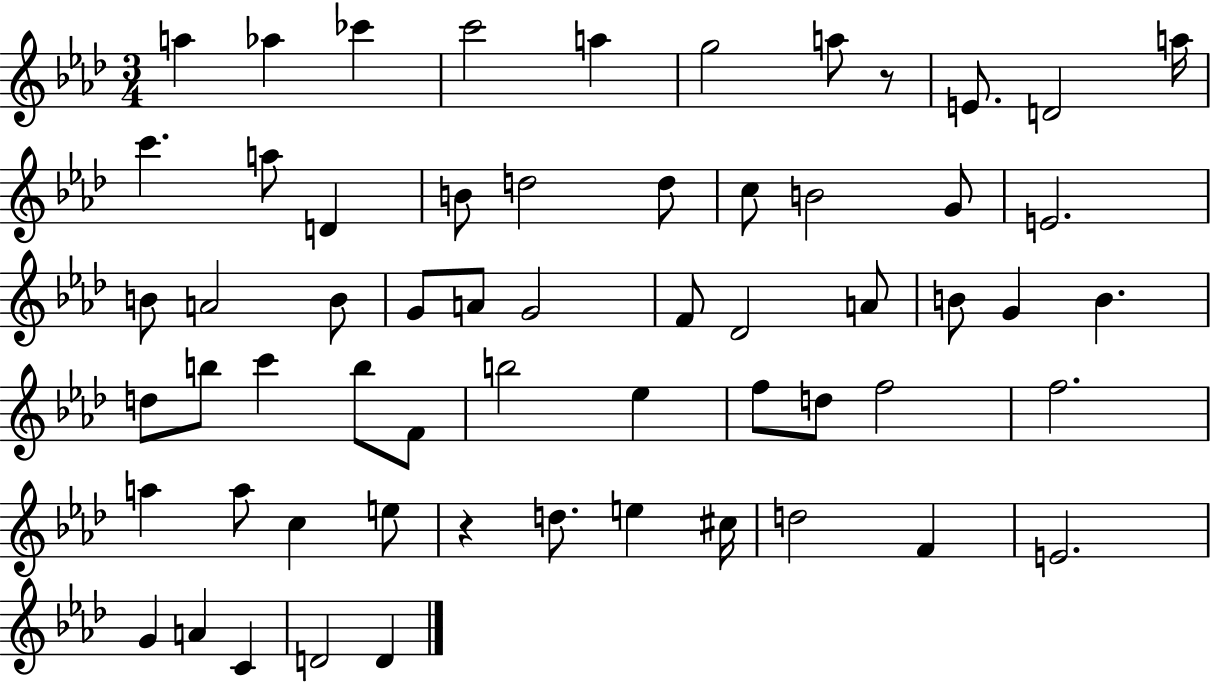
X:1
T:
M:3/4
L:1/8
K:Ab
=a2 _a2 _c'2 | c'4 =a2 | g4 =a z | =E3/2 =D4 =a/2 |
c'3 =a =D2 | =B =d4 =d | c =B4 G | =E6 |
=B =A4 =B | G =A G4 | F D4 =A | =B G2 =B3 |
=d =b c'2 =b F | =b4 e2 | f =d f4 | f6 |
=a2 =a c2 =e | z2 =d3/2 =e2 ^c/2 | =d4 F2 | =E6 |
G2 =A2 C2 | =D4 =D2 |]